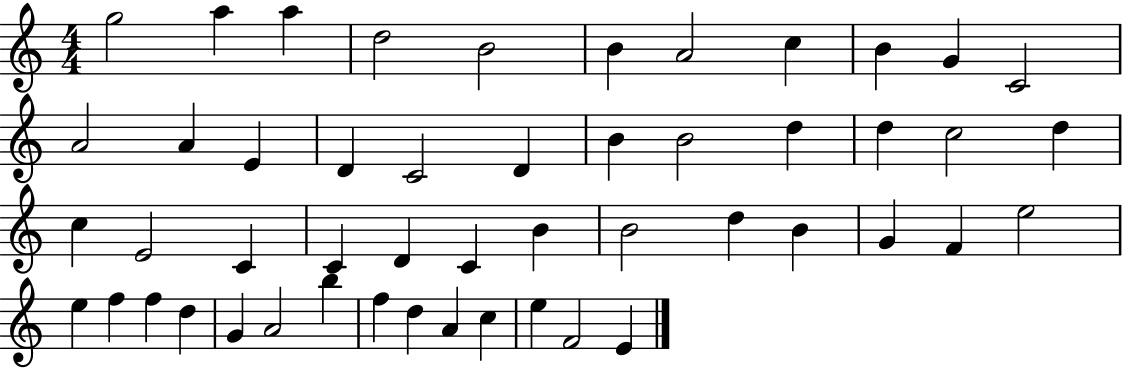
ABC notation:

X:1
T:
M:4/4
L:1/8
K:C
g4 a2 a2 | d4 B4 | B2 A4 c2 | B2 G2 C4 |
A4 A2 E2 | D2 C4 D2 | B2 B4 d2 | d2 c4 d2 |
c2 E4 C2 | C2 D2 C2 B2 | B4 d2 B2 | G2 F2 e4 |
e2 f2 f2 d2 | G2 A4 b2 | f2 d2 A2 c2 | e2 F4 E2 |]